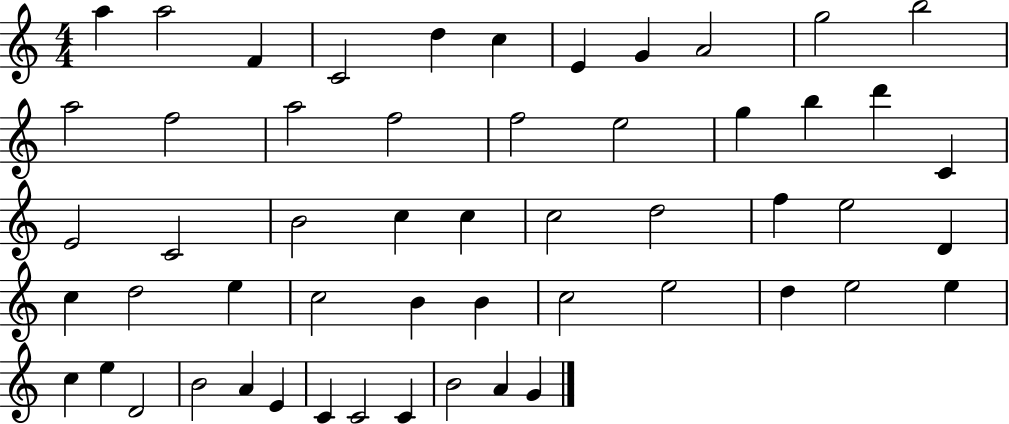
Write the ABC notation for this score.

X:1
T:
M:4/4
L:1/8
K:C
a2 a4 F2 | C4 d2 c2 | E2 G2 A4 | g4 b4 |
a4 f4 | a4 f4 | f4 e4 | g2 b2 d'2 C2 |
E4 C4 | B4 c2 c2 | c4 d4 | f2 e4 D2 |
c2 d4 e2 | c4 B2 B2 | c4 e4 | d2 e4 e2 |
c2 e2 D4 | B4 A2 E2 | C2 C4 C2 | B4 A2 G2 |]